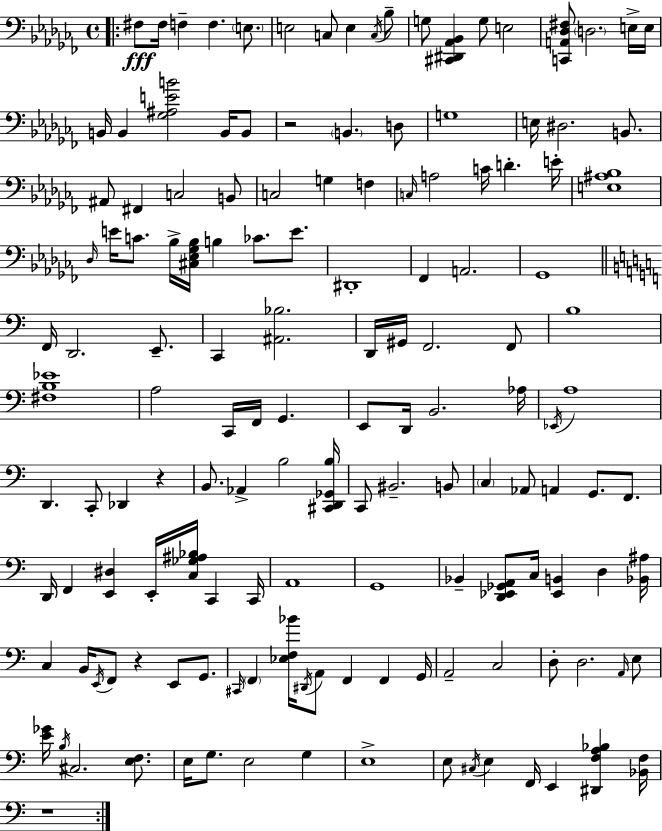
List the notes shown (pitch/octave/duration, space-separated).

F#3/e F#3/s F3/q F3/q. E3/e. E3/h C3/e E3/q {C3/s} Bb3/e G3/e [C#2,D#2,Ab2,Bb2]/q G3/e E3/h [C2,A2,Db3,F#3]/e D3/h. E3/s E3/s B2/s B2/q [Gb3,A#3,E4,B4]/h B2/s B2/e R/h B2/q. D3/e G3/w E3/s D#3/h. B2/e. A#2/e F#2/q C3/h B2/e C3/h G3/q F3/q {C3/s} A3/h C4/s D4/q. E4/s [E3,A#3,Bb3]/w {Db3/s} E4/s C4/e. Bb3/s [C#3,Eb3,Gb3,Bb3]/s B3/q Cb4/e. E4/e. D#2/w Fb2/q A2/h. Gb2/w F2/s D2/h. E2/e. C2/q [A#2,Bb3]/h. D2/s G#2/s F2/h. F2/e B3/w [F#3,B3,Eb4]/w A3/h C2/s F2/s G2/q. E2/e D2/s B2/h. Ab3/s {Eb2/s} A3/w D2/q. C2/e Db2/q R/q B2/e. Ab2/q B3/h [C#2,D2,Gb2,B3]/s C2/e B#2/h. B2/e C3/q Ab2/e A2/q G2/e. F2/e. D2/s F2/q [E2,D#3]/q E2/s [C3,Gb3,A#3,Bb3]/s C2/q C2/s A2/w G2/w Bb2/q [D2,Eb2,Gb2,A2]/e C3/s [Eb2,B2]/q D3/q [Bb2,A#3]/s C3/q B2/s {E2/s} F2/e R/q E2/e G2/e. {C#2/s} F2/q [Eb3,F3,Bb4]/s {D#2/s} A2/e F2/q F2/q G2/s A2/h C3/h D3/e D3/h. {A2/s} E3/e [E4,Gb4]/s {B3/s} C#3/h. [E3,F3]/e. E3/s G3/e. E3/h G3/q E3/w E3/e {C#3/s} E3/q F2/s E2/q [D#2,F3,A3,Bb3]/q [Bb2,F3]/s R/w